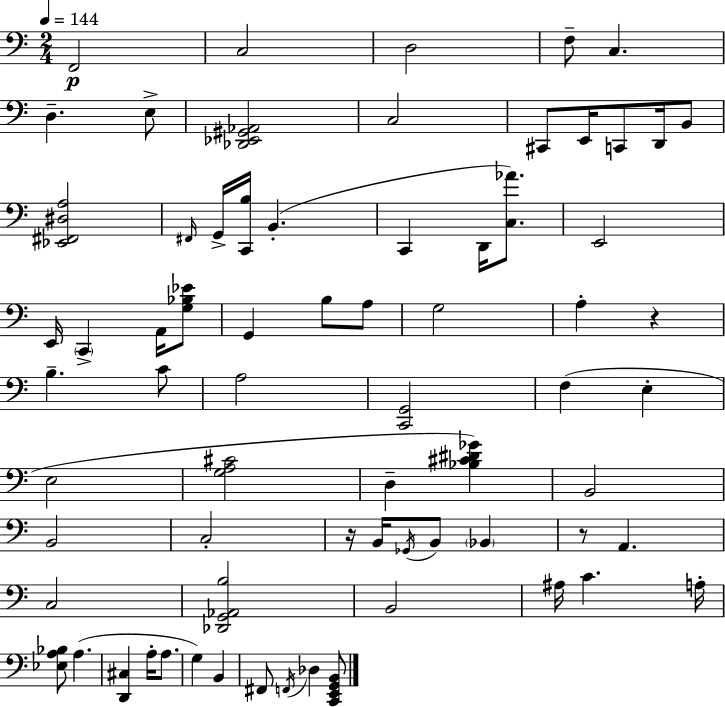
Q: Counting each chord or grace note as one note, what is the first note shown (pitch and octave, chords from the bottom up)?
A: F2